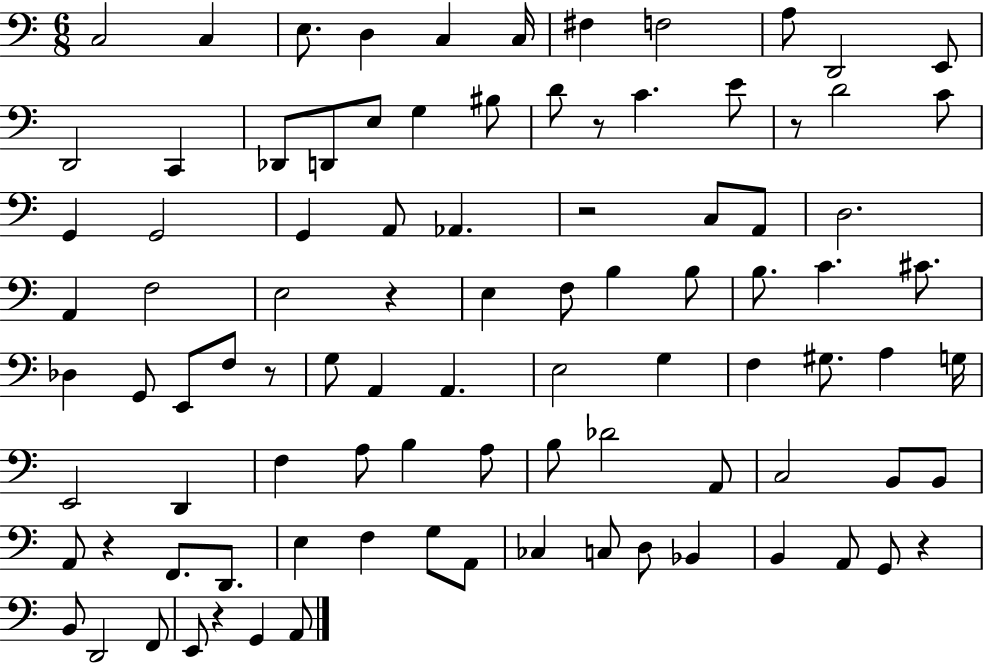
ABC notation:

X:1
T:
M:6/8
L:1/8
K:C clef=bass
C,4 C,2 | E,3/2 D,2 C,2 C,/2 | ^F,2 =F,4 | A, D,,4 E,, |
D,,4 C,,2 | _D,, =D,, E, G,2 ^B, | D z C3 E | z D4 C |
G,,2 G,,4 | G,,2 A,, _A,,3 | z4 C, A,, | D,6 |
A,,2 F,4 | E,4 z2 | E,2 F, B,2 B, | B,3/2 C3 ^C3/2 |
_D,2 G,, E,, F, z | G, A,,2 A,,3 | E,4 G,2 | F,2 ^G,3/2 A,2 =G,/2 |
E,,4 D,,2 | F,2 A, B,2 A, | B, _D4 A,, | C,4 B,, B,, |
A,, z2 F,,3/2 D,,3/2 | E,2 F,2 G, A,, | _C,2 =C, D, _B,,2 | B,,2 A,, G,, z2 |
B,, D,,4 F,, | E,, z2 G,,2 A,, |]